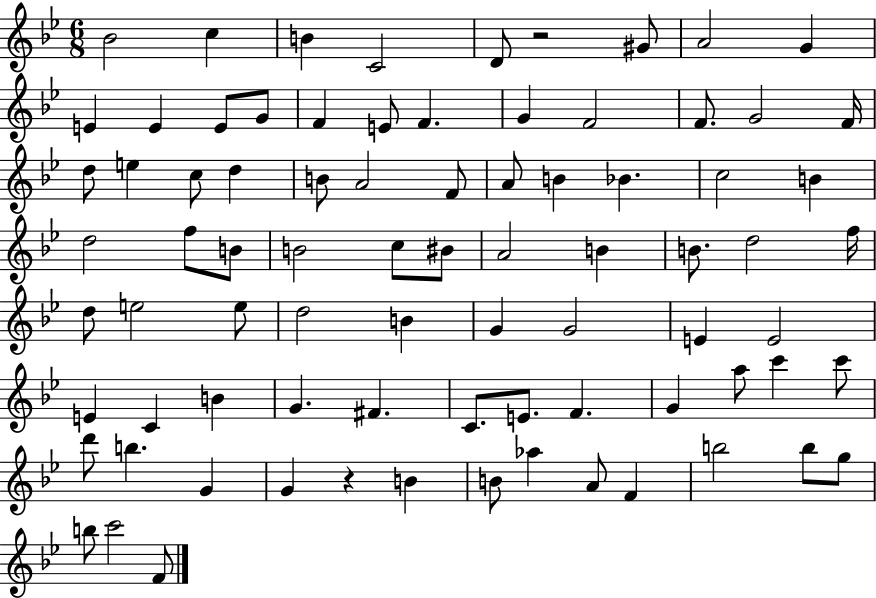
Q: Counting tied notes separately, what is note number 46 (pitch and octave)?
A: E5